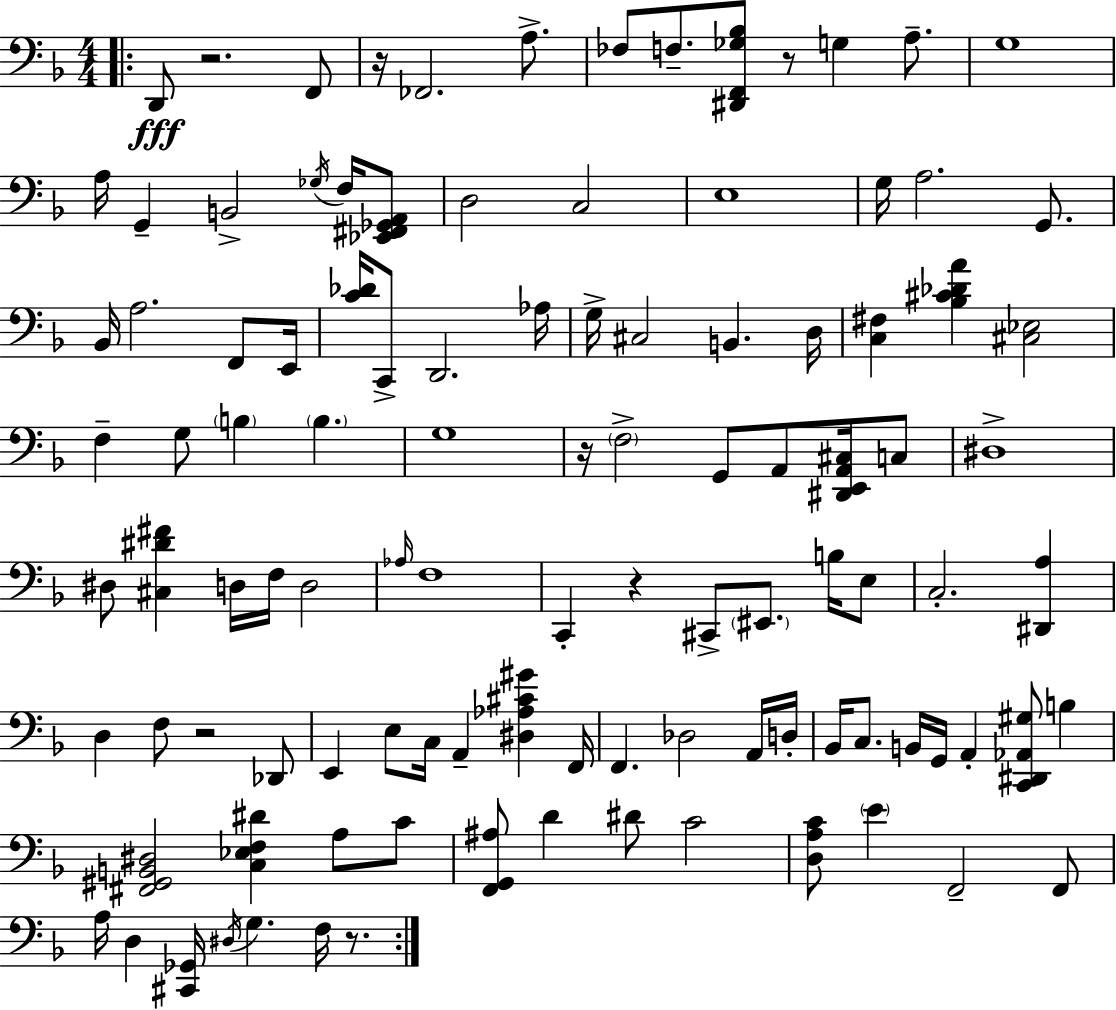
{
  \clef bass
  \numericTimeSignature
  \time 4/4
  \key f \major
  \repeat volta 2 { \bar ".|:" d,8\fff r2. f,8 | r16 fes,2. a8.-> | fes8 f8.-- <dis, f, ges bes>8 r8 g4 a8.-- | g1 | \break a16 g,4-- b,2-> \acciaccatura { ges16 } f16 <ees, fis, ges, a,>8 | d2 c2 | e1 | g16 a2. g,8. | \break bes,16 a2. f,8 e,16 | <c' des'>16 c,8-> d,2. aes16 | g16-> cis2 b,4. d16 | <c fis>4 <bes cis' des' a'>4 <cis ees>2 | \break f4-- g8 \parenthesize b4 \parenthesize b4. | g1 | r16 \parenthesize f2-> g,8 a,8 <dis, e, a, cis>16 c8 | dis1-> | \break dis8 <cis dis' fis'>4 d16 f16 d2 | \grace { aes16 } f1 | c,4-. r4 cis,8-> \parenthesize eis,8. b16 e8 | c2.-. <dis, a>4 | \break d4 f8 r2 des,8 | e,4 e8 c16 a,4-- <dis aes cis' gis'>4 f,16 | f,4. des2 a,16 d16-. | bes,16 c8. b,16 g,16 a,4-. <c, dis, aes, gis>8 b4 | \break <fis, gis, b, dis>2 <c ees f dis'>4 a8 c'8 | <f, g, ais>8 d'4 dis'8 c'2 | <d a c'>8 \parenthesize e'4 f,2-- f,8 | a16 d4 <cis, ges,>16 \acciaccatura { dis16 } g4. f16 r8. | \break }
}